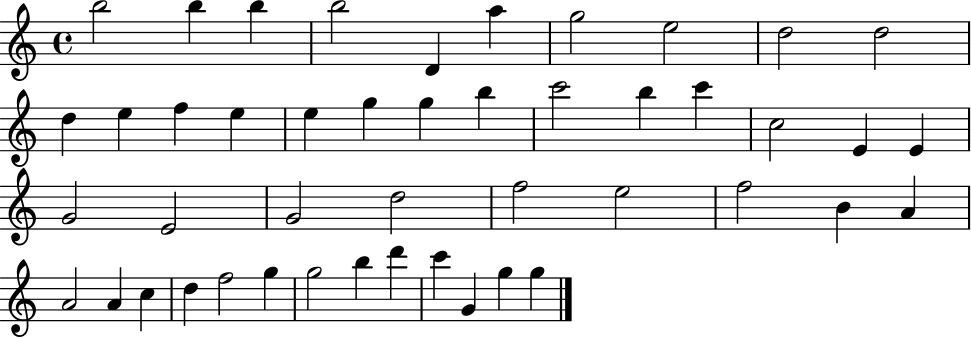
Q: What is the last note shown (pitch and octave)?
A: G5